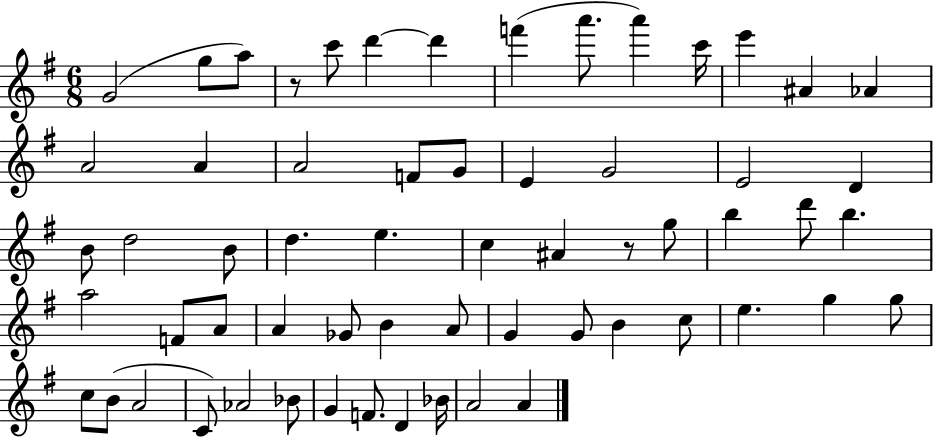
{
  \clef treble
  \numericTimeSignature
  \time 6/8
  \key g \major
  g'2( g''8 a''8) | r8 c'''8 d'''4~ d'''4 | f'''4( a'''8. a'''4) c'''16 | e'''4 ais'4 aes'4 | \break a'2 a'4 | a'2 f'8 g'8 | e'4 g'2 | e'2 d'4 | \break b'8 d''2 b'8 | d''4. e''4. | c''4 ais'4 r8 g''8 | b''4 d'''8 b''4. | \break a''2 f'8 a'8 | a'4 ges'8 b'4 a'8 | g'4 g'8 b'4 c''8 | e''4. g''4 g''8 | \break c''8 b'8( a'2 | c'8) aes'2 bes'8 | g'4 f'8. d'4 bes'16 | a'2 a'4 | \break \bar "|."
}